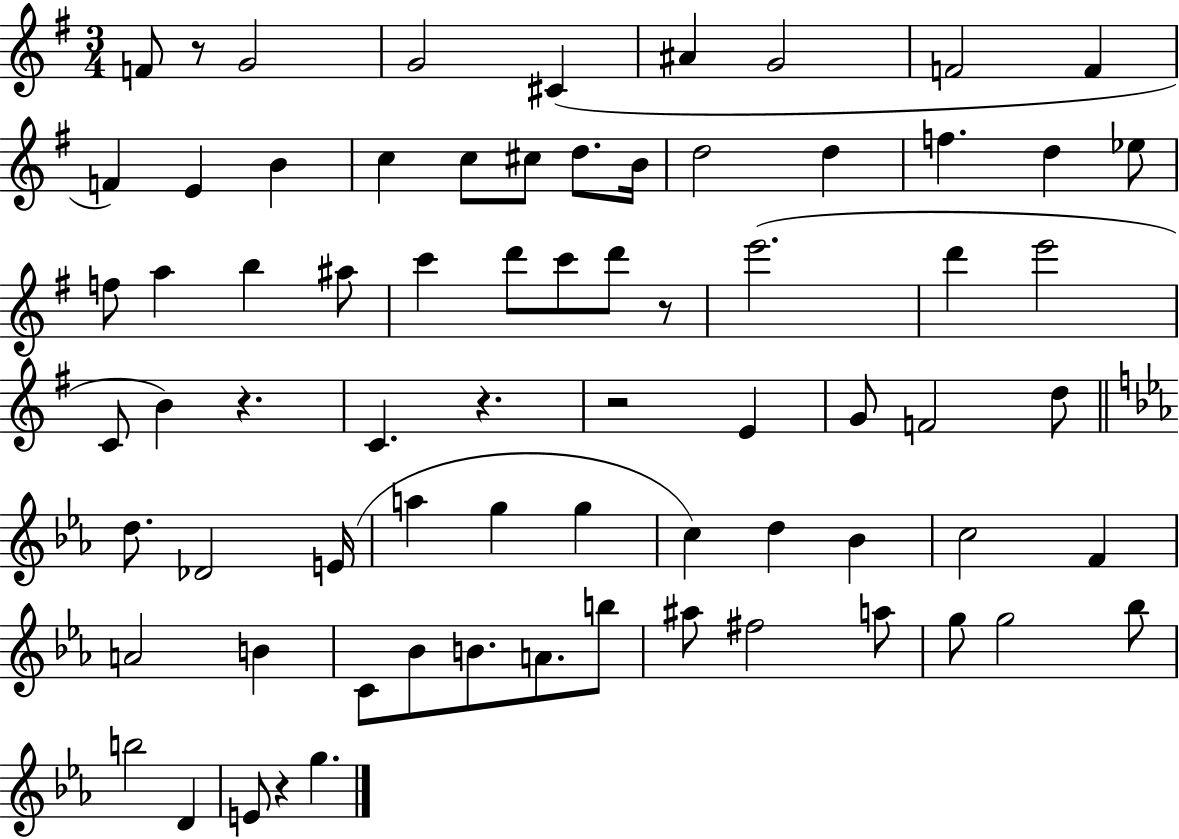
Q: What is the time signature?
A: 3/4